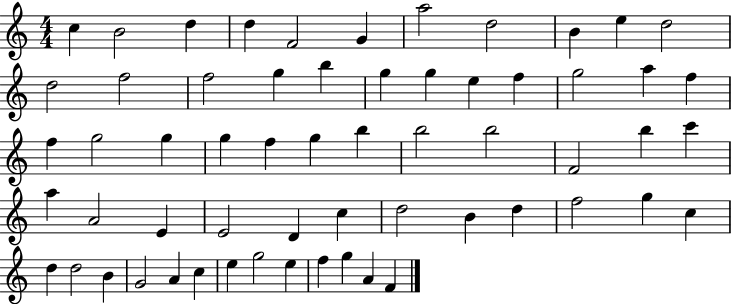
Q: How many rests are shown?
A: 0